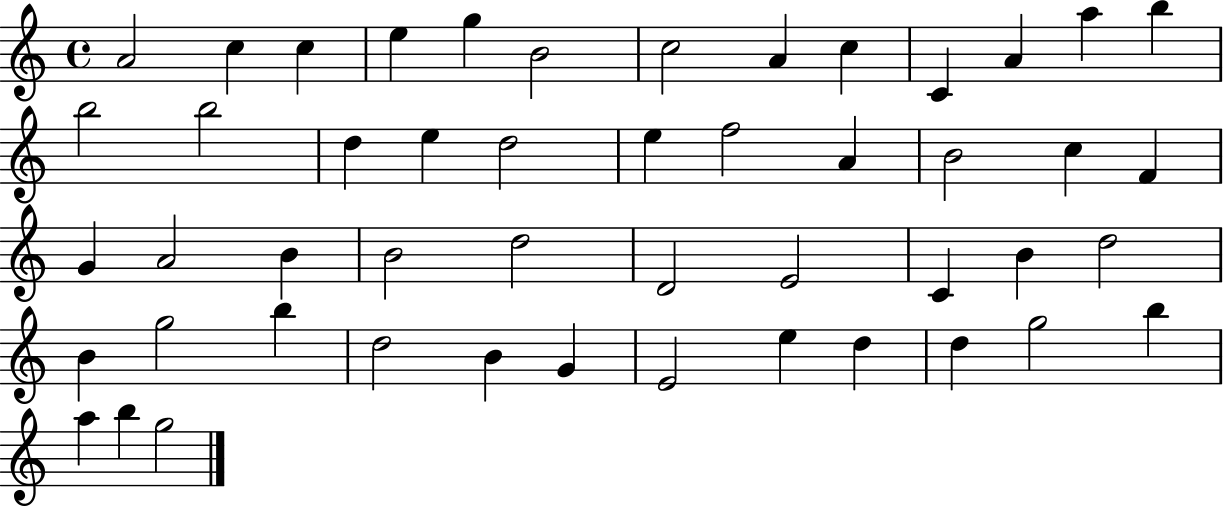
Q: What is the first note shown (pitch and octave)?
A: A4